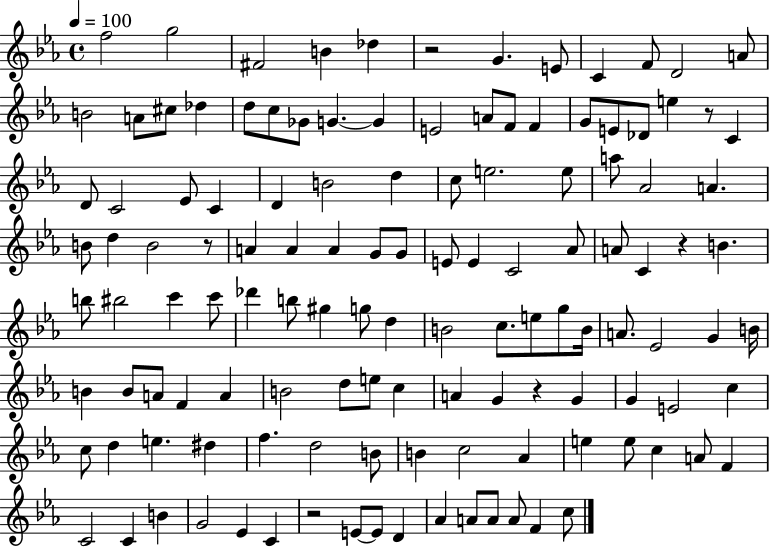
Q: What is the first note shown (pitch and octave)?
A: F5